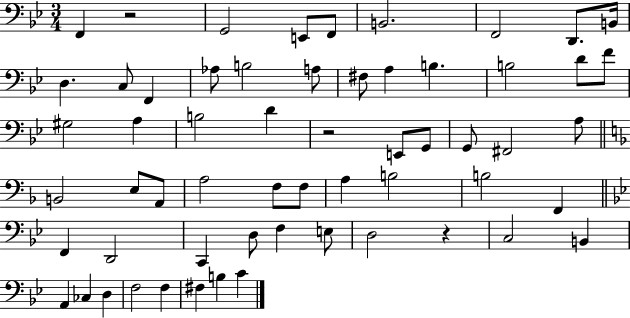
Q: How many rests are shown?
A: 3